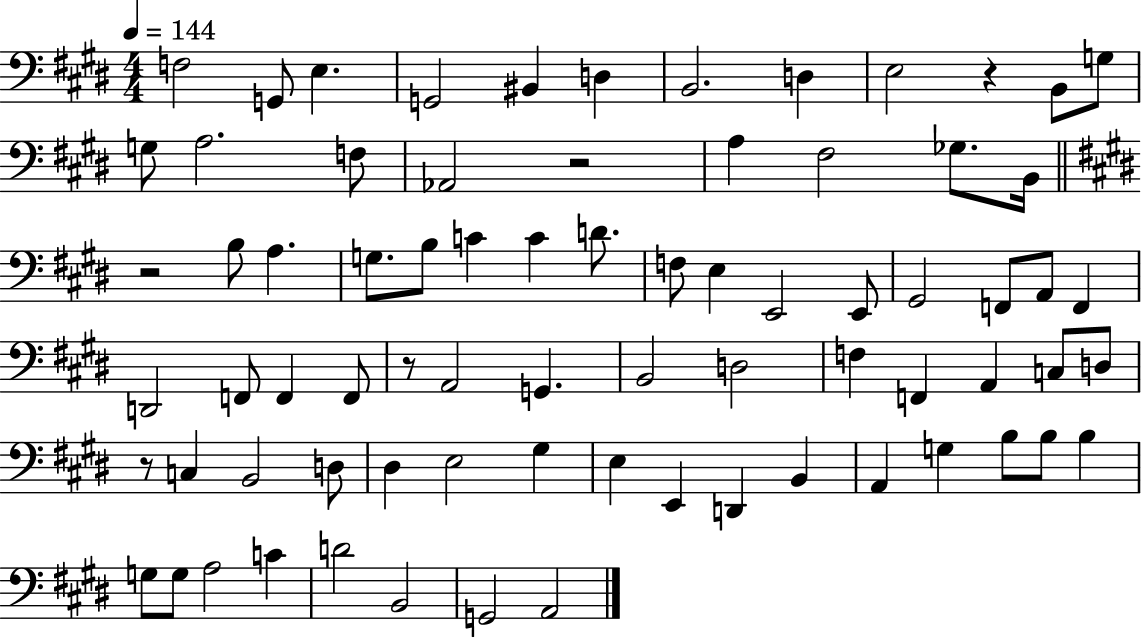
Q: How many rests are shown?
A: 5